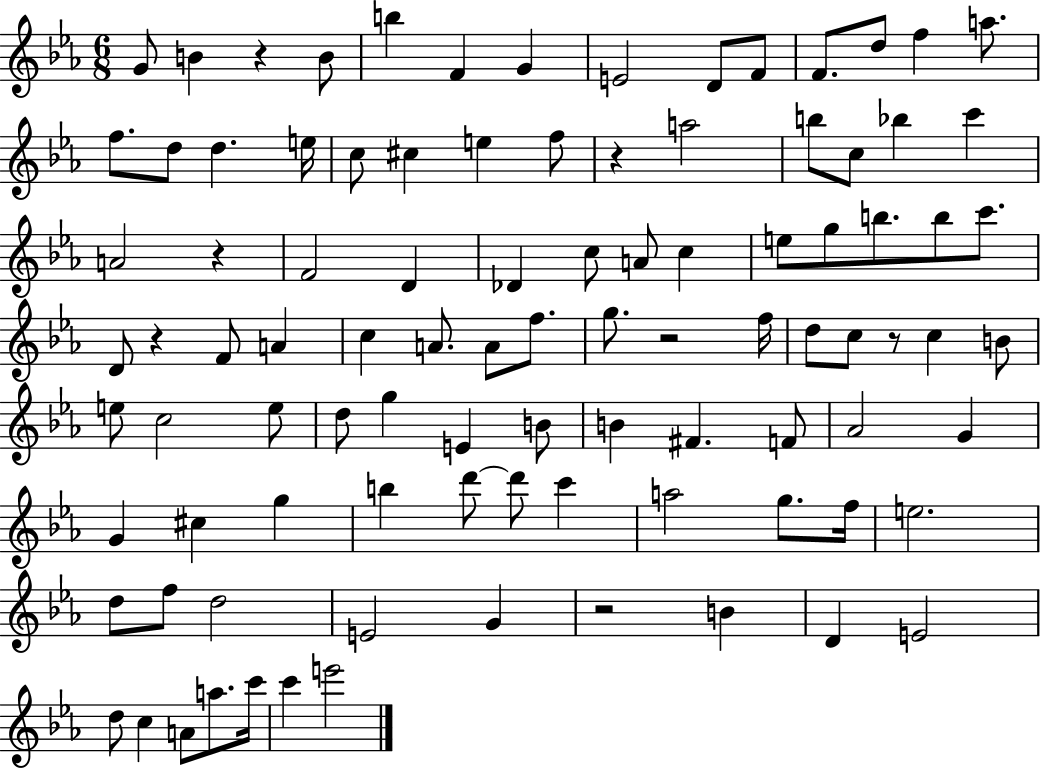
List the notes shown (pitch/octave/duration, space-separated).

G4/e B4/q R/q B4/e B5/q F4/q G4/q E4/h D4/e F4/e F4/e. D5/e F5/q A5/e. F5/e. D5/e D5/q. E5/s C5/e C#5/q E5/q F5/e R/q A5/h B5/e C5/e Bb5/q C6/q A4/h R/q F4/h D4/q Db4/q C5/e A4/e C5/q E5/e G5/e B5/e. B5/e C6/e. D4/e R/q F4/e A4/q C5/q A4/e. A4/e F5/e. G5/e. R/h F5/s D5/e C5/e R/e C5/q B4/e E5/e C5/h E5/e D5/e G5/q E4/q B4/e B4/q F#4/q. F4/e Ab4/h G4/q G4/q C#5/q G5/q B5/q D6/e D6/e C6/q A5/h G5/e. F5/s E5/h. D5/e F5/e D5/h E4/h G4/q R/h B4/q D4/q E4/h D5/e C5/q A4/e A5/e. C6/s C6/q E6/h